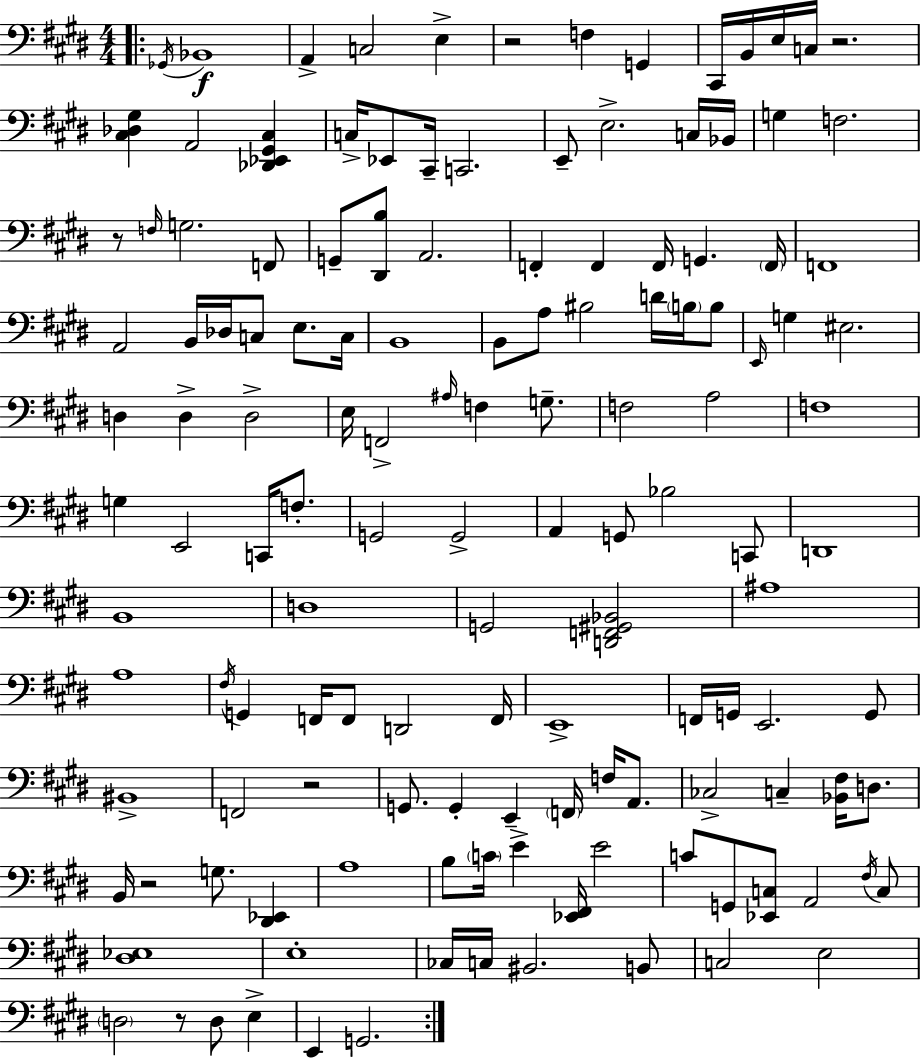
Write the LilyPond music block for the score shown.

{
  \clef bass
  \numericTimeSignature
  \time 4/4
  \key e \major
  \repeat volta 2 { \bar ".|:" \acciaccatura { ges,16 }\f bes,1 | a,4-> c2 e4-> | r2 f4 g,4 | cis,16 b,16 e16 c16 r2. | \break <cis des gis>4 a,2 <des, ees, gis, cis>4 | c16-> ees,8 cis,16-- c,2. | e,8-- e2.-> c16 bes,16 | g4 f2. | \break r8 \grace { f16 } g2. f,8 | g,8-- <dis, b>8 a,2. | f,4-. f,4 f,16 g,4. \parenthesize f,16 | f,1 | \break a,2 b,16 des16 c8 e8. c16 | b,1 | b,8 a8 bis2 d'16 \parenthesize b16 b8 | \grace { e,16 } g4 eis2. | \break d4 d4-> d2-> | e16 f,2-> \grace { ais16 } f4 g8.-- | f2 a2 | f1 | \break g4 e,2 c,16 f8.-. | g,2 g,2-> | a,4 g,8 bes2 c,8 | d,1 | \break b,1 | d1 | g,2 <d, f, gis, bes,>2 | ais1 | \break a1 | \acciaccatura { fis16 } g,4 f,16 f,8 d,2 f,16 | e,1-> | f,16 g,16 e,2. g,8 | \break bis,1-> | f,2 r2 | g,8. g,4-. e,4-- \parenthesize f,16 f16 a,8. | ces2-> c4-- <bes, fis>16 d8. | \break b,16 r2 g8. <dis, ees,>4 | a1 | b8 \parenthesize c'16 e'4-> <ees, fis,>16 e'2 | c'8 g,8 <ees, c>8 a,2 \acciaccatura { fis16 } c8 | \break <dis ees>1 | e1-. | ces16 c16 bis,2. b,8 | c2 e2 | \break \parenthesize d2 r8 d8 e4-> | e,4 g,2. | }
}